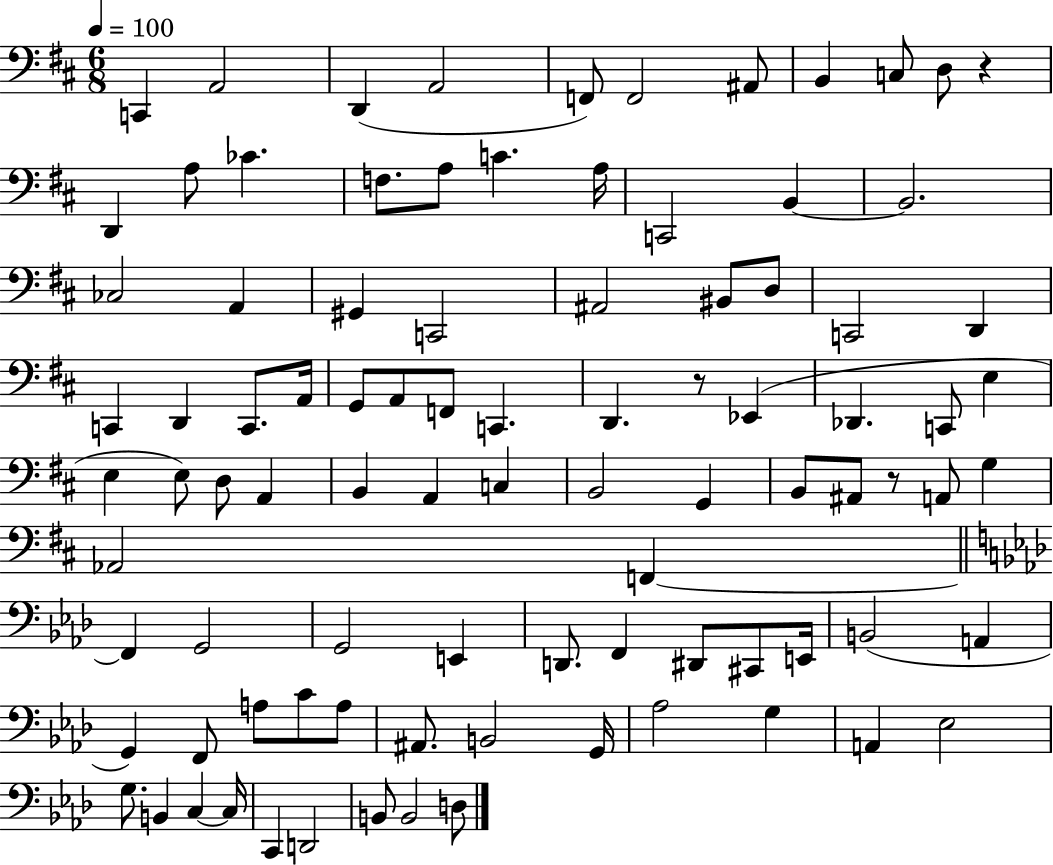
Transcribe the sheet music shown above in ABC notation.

X:1
T:
M:6/8
L:1/8
Q:1/4=100
K:D clef=bass
=C,,2 A,,4 | (D,,2 A,,4 | =F,,) =F,,4 ^A,, | B,,2 =C, D, z2 |
D,,2 A, _C3 | =F,3/2 A, =C3 A,/2 | =C,,4 B,,2- | B,,6 |
_C,4 A,,2 | ^G,,2 =C,,4 | ^A,,4 ^B,, D, | =C,,4 D,,2 |
=C,,2 D,,2 =C,,3/2 A,,/2 | G,, A,, =F,, =C,,3 | D,,3 z (_E,,2 | _D,,3 =C,, E,2 |
E,2 E,) D, A,,2 | B,,2 A,,2 =C,2 | B,,4 G,,2 | B,, ^A,, z =A,, G,2 |
_A,,4 =F,,2- ||
K:Ab clef=bass
F,,2 G,,4 | G,,4 =E,,2 | =D,,3/2 F,,2 ^D,, ^C,, =E,,/2 | (=B,,4 =A,,2 |
G,,2) F,, =A, C =A, | ^A,,3/2 =B,,4 G,,/2 | A,4 G,2 | =A,,2 E,4 |
G,3/2 =B,,2 C,2- C,/2 | C,,2 =D,,4 | =B,, =B,,4 =D, |]